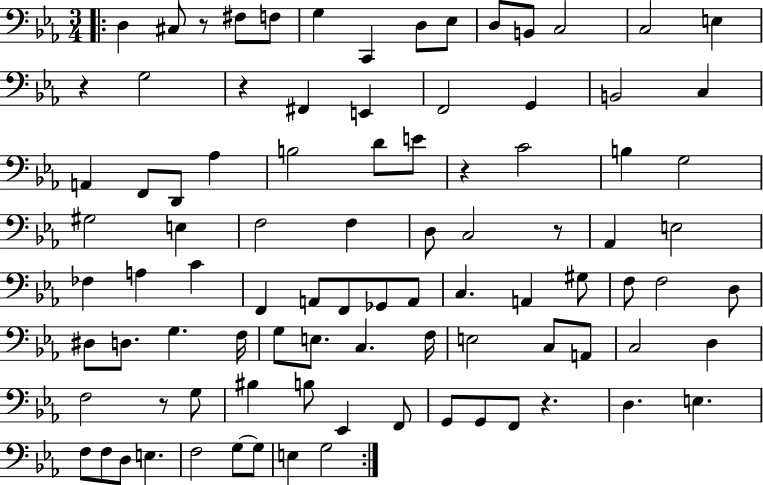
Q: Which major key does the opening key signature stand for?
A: Eb major